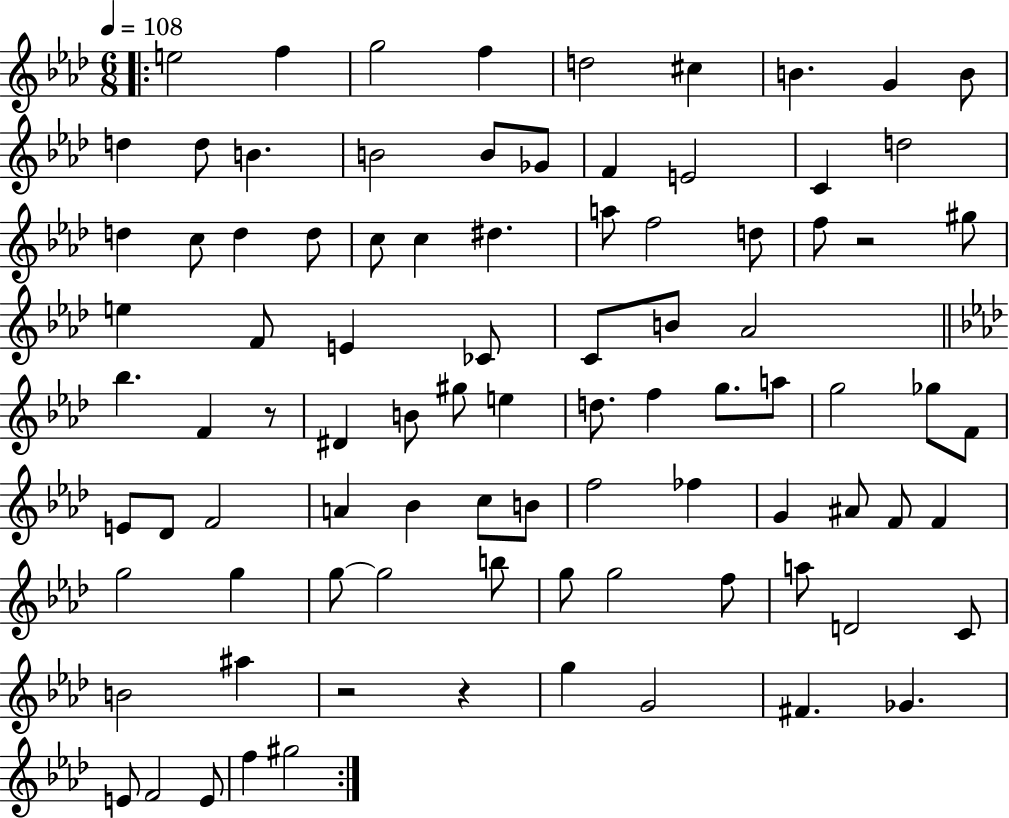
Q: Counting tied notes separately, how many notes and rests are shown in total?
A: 90